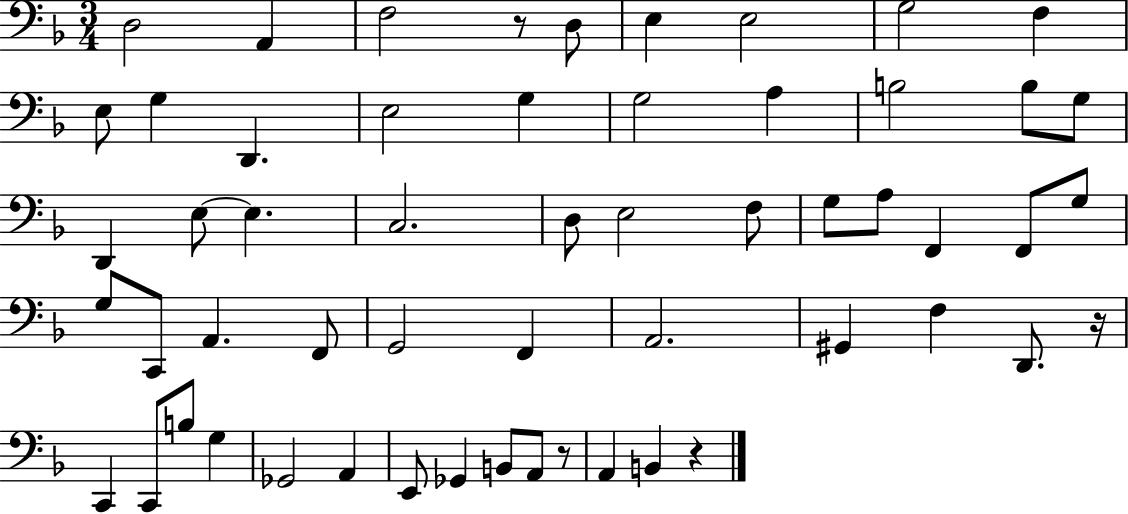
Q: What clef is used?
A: bass